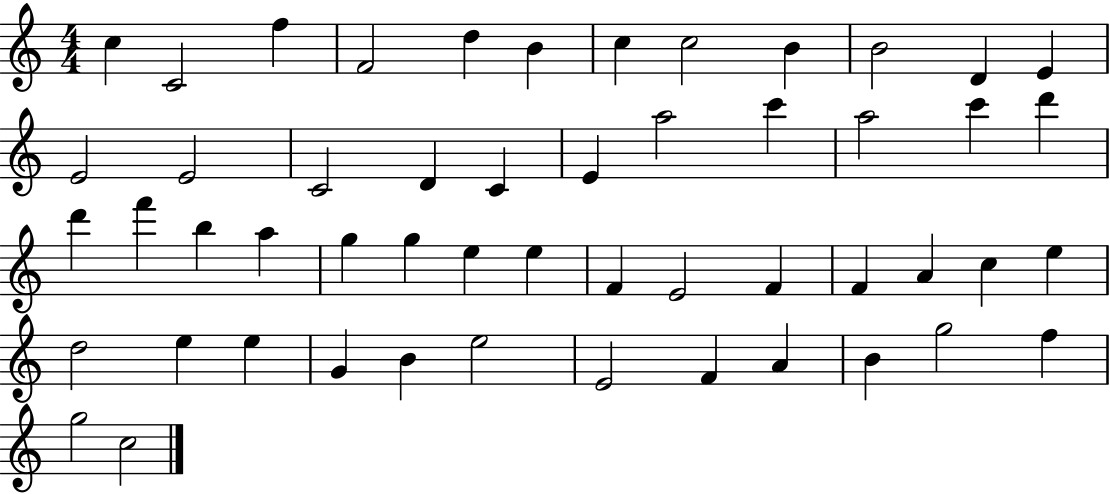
C5/q C4/h F5/q F4/h D5/q B4/q C5/q C5/h B4/q B4/h D4/q E4/q E4/h E4/h C4/h D4/q C4/q E4/q A5/h C6/q A5/h C6/q D6/q D6/q F6/q B5/q A5/q G5/q G5/q E5/q E5/q F4/q E4/h F4/q F4/q A4/q C5/q E5/q D5/h E5/q E5/q G4/q B4/q E5/h E4/h F4/q A4/q B4/q G5/h F5/q G5/h C5/h